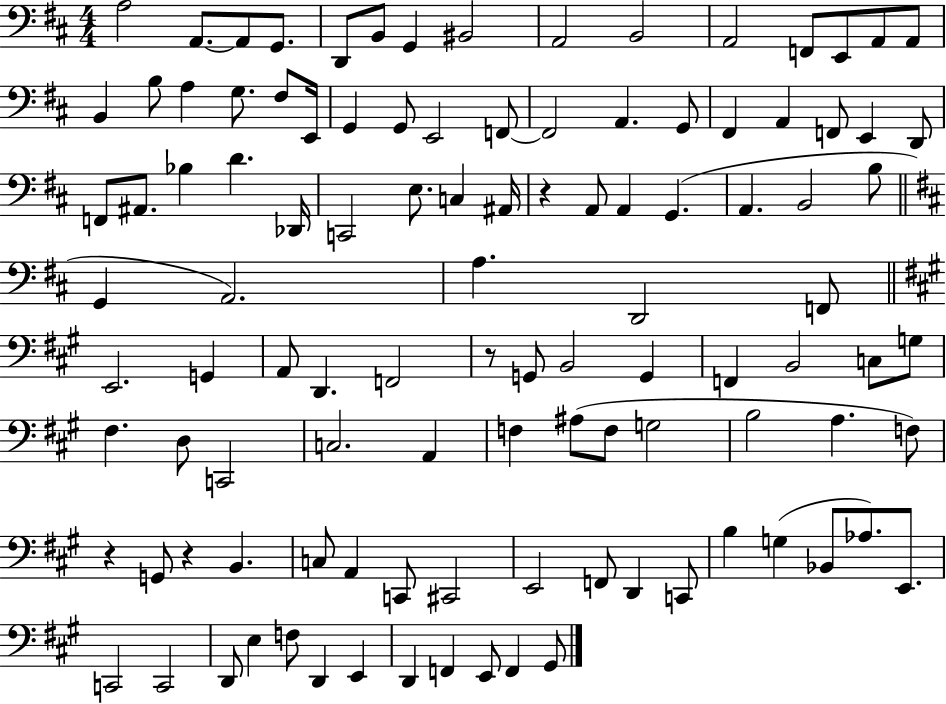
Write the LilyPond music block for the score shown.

{
  \clef bass
  \numericTimeSignature
  \time 4/4
  \key d \major
  a2 a,8.~ a,8 g,8. | d,8 b,8 g,4 bis,2 | a,2 b,2 | a,2 f,8 e,8 a,8 a,8 | \break b,4 b8 a4 g8. fis8 e,16 | g,4 g,8 e,2 f,8~ | f,2 a,4. g,8 | fis,4 a,4 f,8 e,4 d,8 | \break f,8 ais,8. bes4 d'4. des,16 | c,2 e8. c4 ais,16 | r4 a,8 a,4 g,4.( | a,4. b,2 b8 | \break \bar "||" \break \key b \minor g,4 a,2.) | a4. d,2 f,8 | \bar "||" \break \key a \major e,2. g,4 | a,8 d,4. f,2 | r8 g,8 b,2 g,4 | f,4 b,2 c8 g8 | \break fis4. d8 c,2 | c2. a,4 | f4 ais8( f8 g2 | b2 a4. f8) | \break r4 g,8 r4 b,4. | c8 a,4 c,8 cis,2 | e,2 f,8 d,4 c,8 | b4 g4( bes,8 aes8.) e,8. | \break c,2 c,2 | d,8 e4 f8 d,4 e,4 | d,4 f,4 e,8 f,4 gis,8 | \bar "|."
}